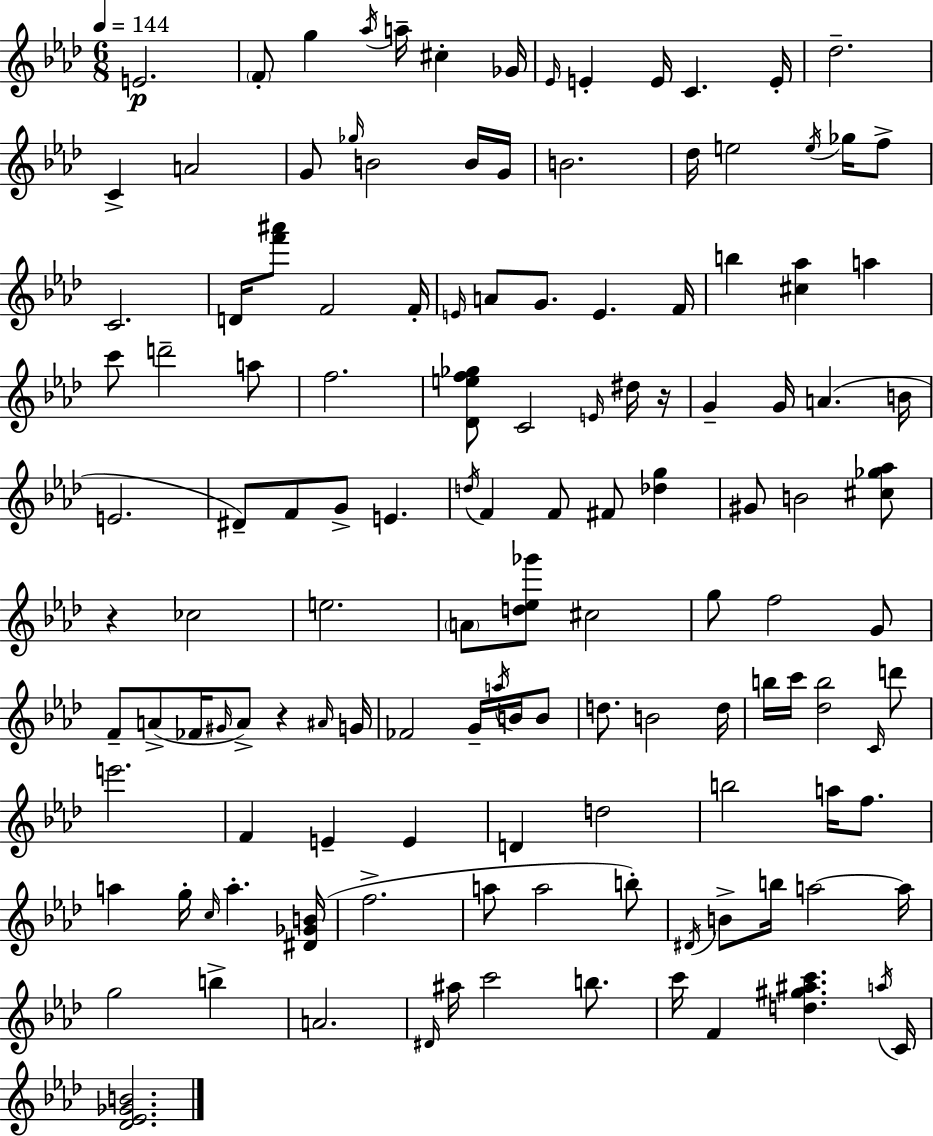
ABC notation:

X:1
T:
M:6/8
L:1/8
Q:1/4=144
K:Fm
!p!=E6 | .F g2 {/a/2} !tenuto!=a/2 .^c2 _G/2 | {E/2} .=E2 =E/2 C3 .=E/2 | !tenuto!d6 |
!accent!C2 =A4 | G {_g/2} =B4 =B/2 =G/2 | =B6 | d/2 =e4 {/=e/2} _g/2 !accent!f |
C6 | =D/2 [f'^a'] F4 .F/2 | {=E/2} =A G3/2 =E3 F/2 | =b2 [^ca]2 =a2 |
c' !tenuto!=d'4 =a | f6 | [D=ef_g] C4 {=E/2} ^d/2 z/2 | !tenuto!G2 G/2 (=A3 =B/2 |
=E6 | !tenuto!^D) F !accent!G =E3 | {/=d/2} F2 F ^F [_dg]2 | ^G =B4 [^c_ga] |
z2 _c4 | =e6 | =A [=de_g'] ^c4 | g f4 G |
!tenuto!F (!accent!=A _F/2 {^G/2} !accent!=A) z2 {^A/2} =G/2 | _F4 !tenuto!G/2 {/=a/2} =B/2 =B | =d3/2 =B4 =d/2 | =b/2 c'/2 [d=b]4 {C/2} =d' |
=e'6 | F2 !tenuto!=E2 =E2 | =D2 =d4 | =b4 =a/2 f3/2 |
=a2 .g/2 {c/2} .=a3 ([^D_G=B]/2 | !accent!f6 | =a =a4 .=b) | {/^D/2} !accent!=B =b/2 =a4- =a/2 |
g4 !accent!=b2 | =A6 | {^D/2} ^a/2 c'4 =b3/2 | c'/2 F2 [=d^g^ac']3 {/=a/2} C/2 |
[DE_G=B]6 |]